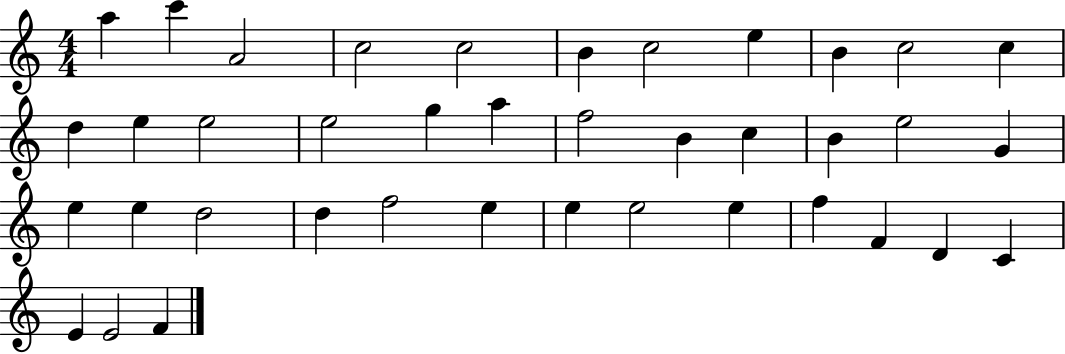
{
  \clef treble
  \numericTimeSignature
  \time 4/4
  \key c \major
  a''4 c'''4 a'2 | c''2 c''2 | b'4 c''2 e''4 | b'4 c''2 c''4 | \break d''4 e''4 e''2 | e''2 g''4 a''4 | f''2 b'4 c''4 | b'4 e''2 g'4 | \break e''4 e''4 d''2 | d''4 f''2 e''4 | e''4 e''2 e''4 | f''4 f'4 d'4 c'4 | \break e'4 e'2 f'4 | \bar "|."
}